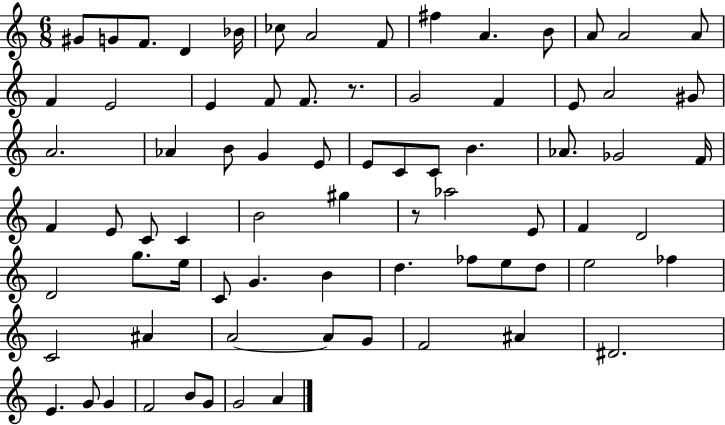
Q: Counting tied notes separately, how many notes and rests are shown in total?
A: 76